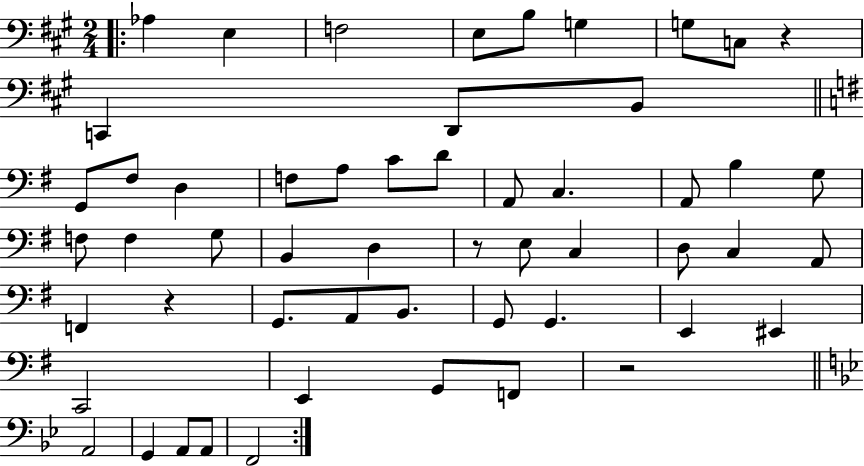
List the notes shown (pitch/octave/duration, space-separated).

Ab3/q E3/q F3/h E3/e B3/e G3/q G3/e C3/e R/q C2/q D2/e B2/e G2/e F#3/e D3/q F3/e A3/e C4/e D4/e A2/e C3/q. A2/e B3/q G3/e F3/e F3/q G3/e B2/q D3/q R/e E3/e C3/q D3/e C3/q A2/e F2/q R/q G2/e. A2/e B2/e. G2/e G2/q. E2/q E#2/q C2/h E2/q G2/e F2/e R/h A2/h G2/q A2/e A2/e F2/h